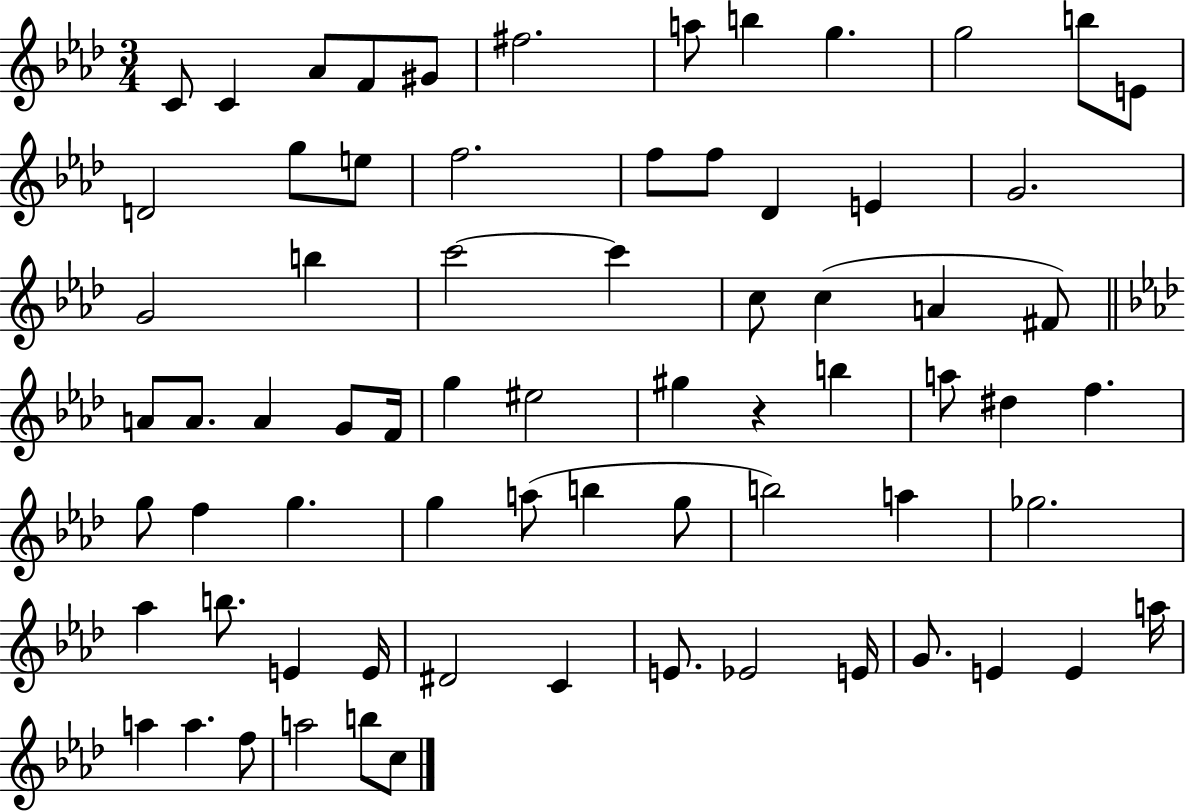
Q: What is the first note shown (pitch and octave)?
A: C4